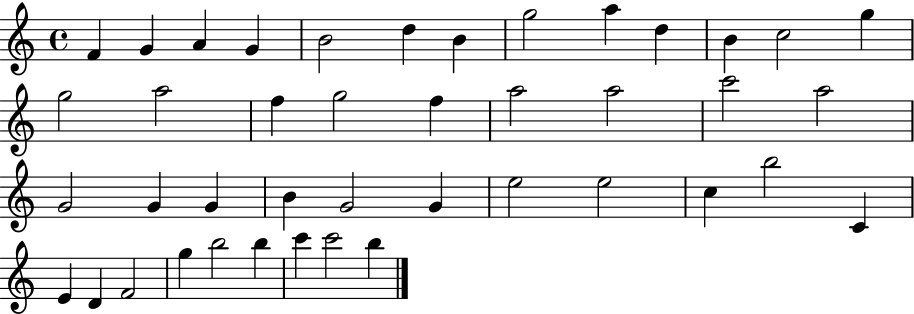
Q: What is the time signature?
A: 4/4